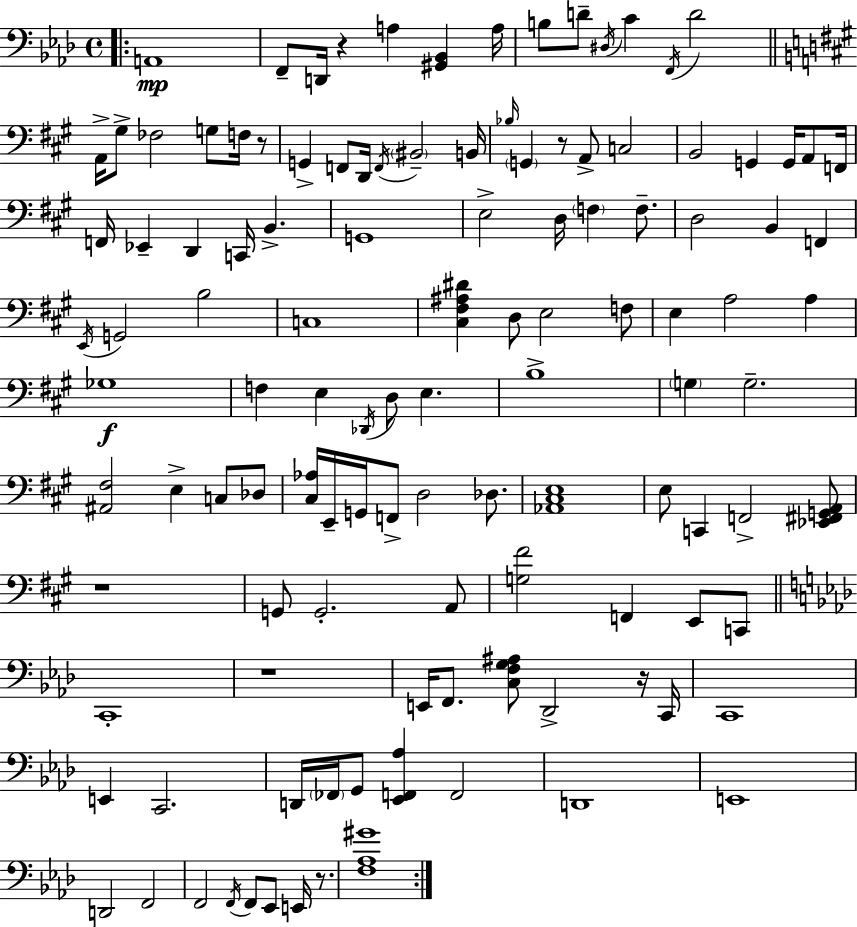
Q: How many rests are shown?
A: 7